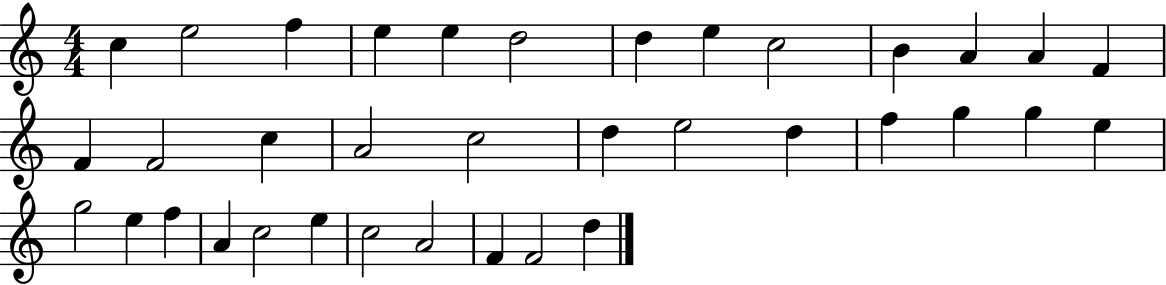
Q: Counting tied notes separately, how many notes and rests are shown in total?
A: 36